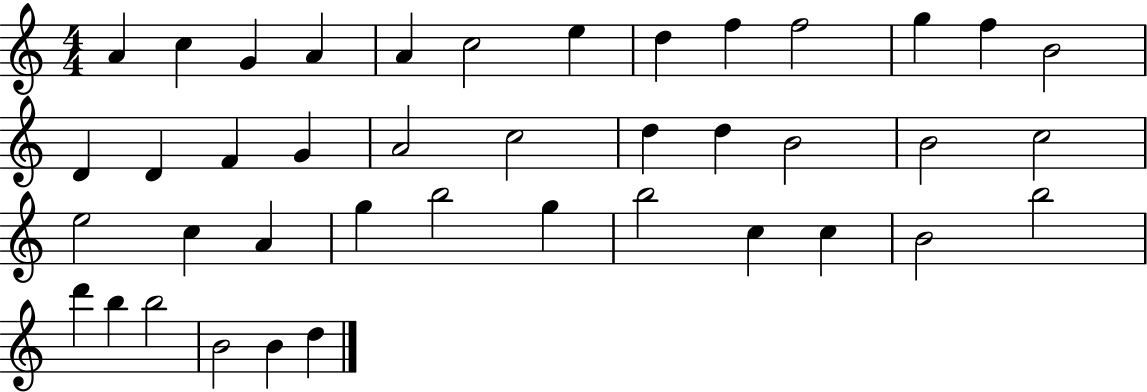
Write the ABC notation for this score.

X:1
T:
M:4/4
L:1/8
K:C
A2 c2 G2 A2 | A2 c4 e2 | d2 f2 f4 | g2 f2 B4 |
D2 D2 F2 G2 | A4 c4 | d2 d2 B4 | B4 c4 |
e4 c2 A2 | g2 b4 g2 | b4 c2 c2 | B4 b4 |
d'2 b2 b4 | B4 B2 d2 |]